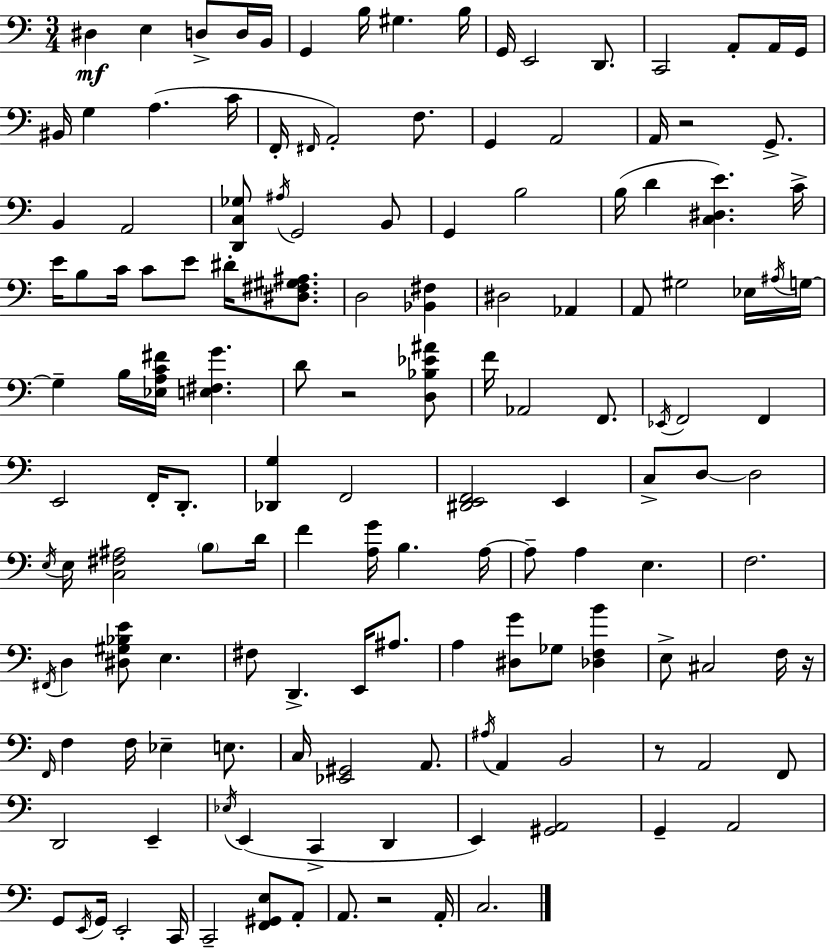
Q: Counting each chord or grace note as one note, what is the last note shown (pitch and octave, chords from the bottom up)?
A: C3